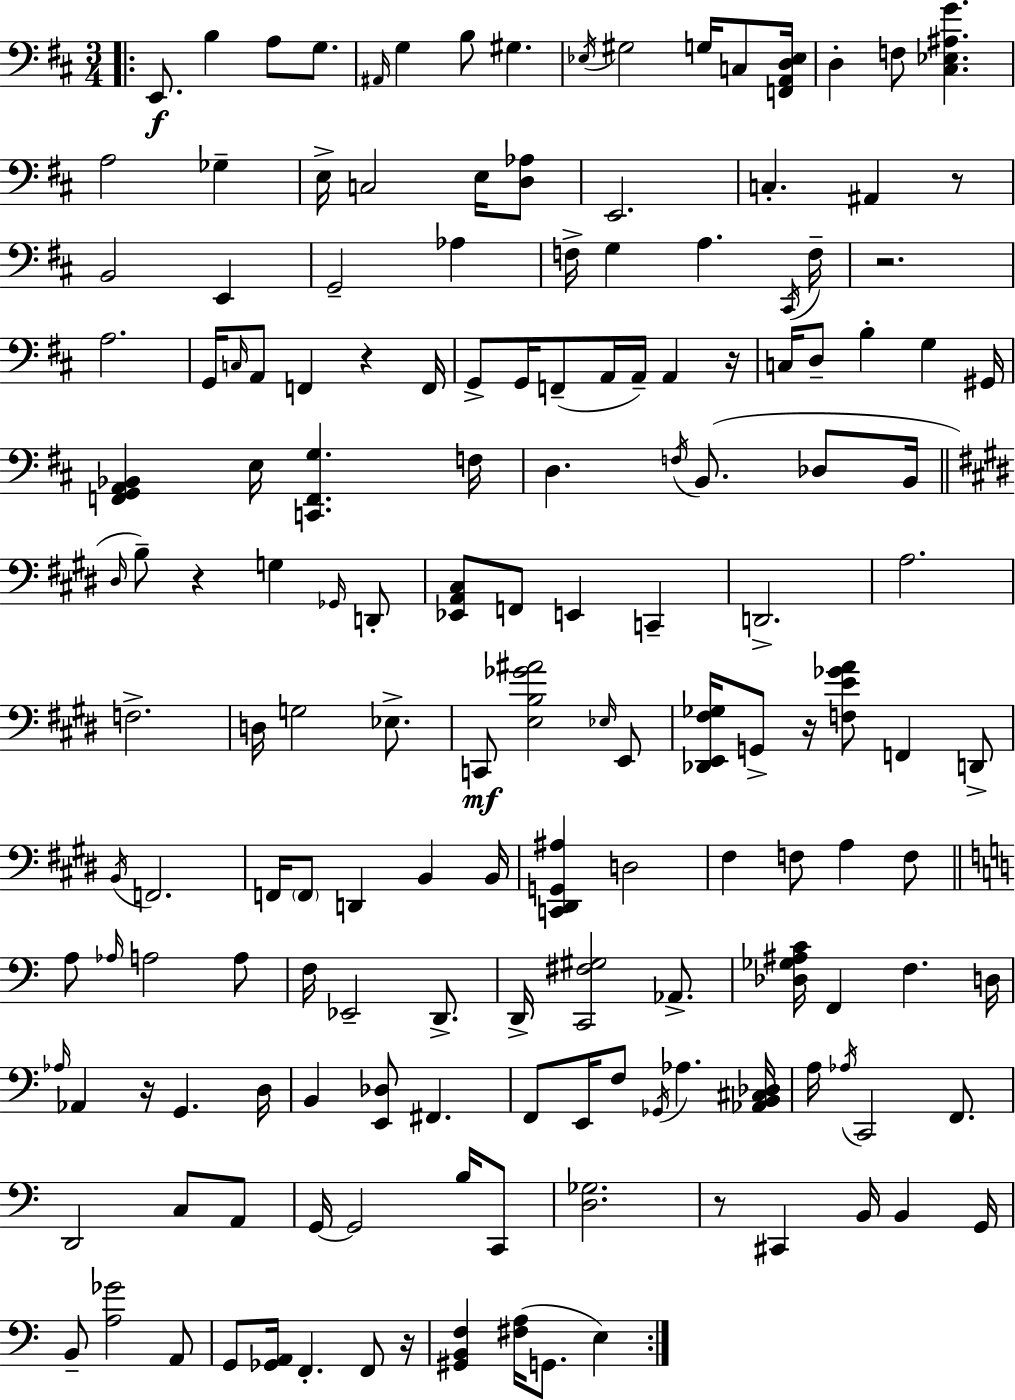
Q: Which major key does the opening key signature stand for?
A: D major